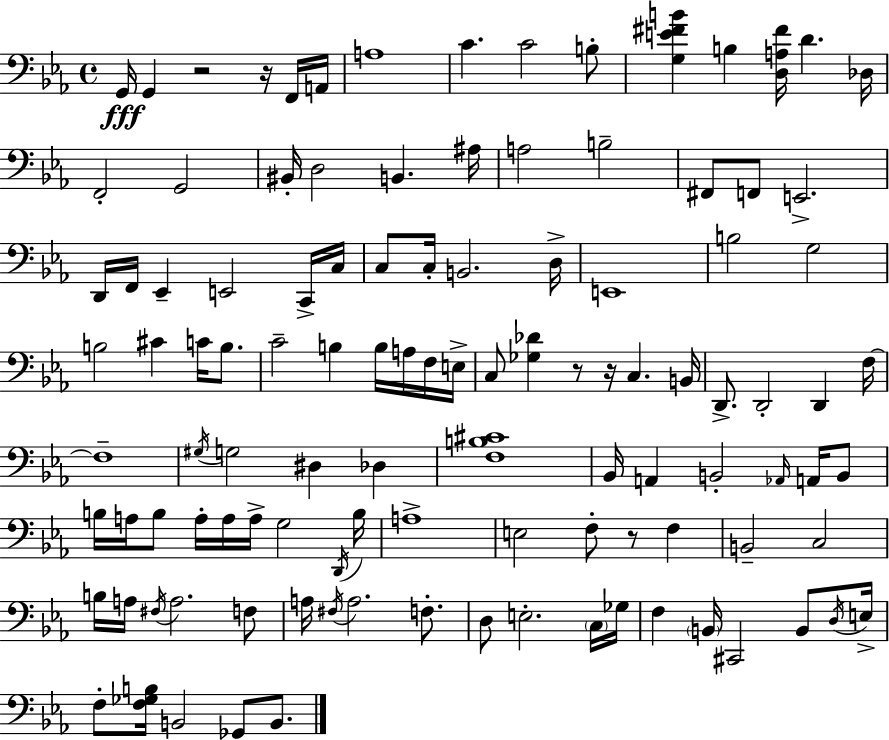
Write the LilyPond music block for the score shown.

{
  \clef bass
  \time 4/4
  \defaultTimeSignature
  \key c \minor
  g,16\fff g,4 r2 r16 f,16 a,16 | a1 | c'4. c'2 b8-. | <g e' fis' b'>4 b4 <d a fis'>16 d'4. des16 | \break f,2-. g,2 | bis,16-. d2 b,4. ais16 | a2 b2-- | fis,8 f,8 e,2.-> | \break d,16 f,16 ees,4-- e,2 c,16-> c16 | c8 c16-. b,2. d16-> | e,1 | b2 g2 | \break b2 cis'4 c'16 b8. | c'2-- b4 b16 a16 f16 e16-> | c8 <ges des'>4 r8 r16 c4. b,16 | d,8.-> d,2-. d,4 f16~ | \break f1-- | \acciaccatura { gis16 } g2 dis4 des4 | <f b cis'>1 | bes,16 a,4 b,2-. \grace { aes,16 } a,16 b,8 | \break b16 a16 b8 a16-. a16 a16-> g2 \acciaccatura { d,16 } b16 | a1-> | e2 f8-. r8 f4 | b,2-- c2 | \break b16 a16 \acciaccatura { fis16 } a2. f8 | a16 \acciaccatura { fis16 } a2. f8.-. | d8 e2.-. \parenthesize c16 ges16 | f4 \parenthesize b,16 cis,2 b,8 \acciaccatura { d16 } e16-> | \break f8-. <f ges b>16 b,2 ges,8 b,8. | \bar "|."
}